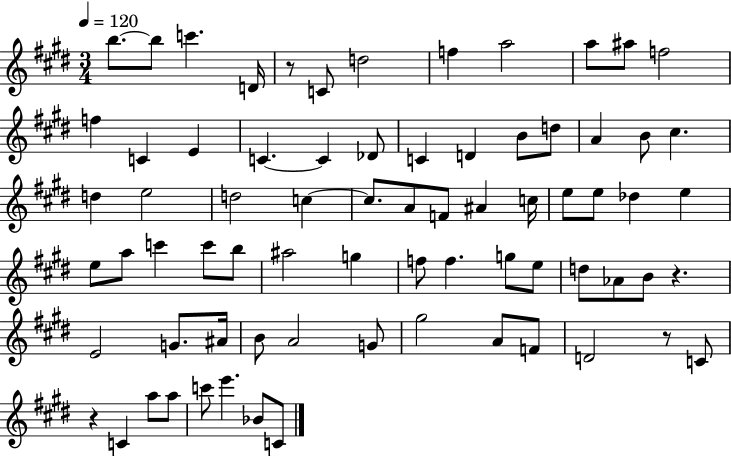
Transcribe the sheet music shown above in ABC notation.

X:1
T:
M:3/4
L:1/8
Q:1/4=120
K:E
b3/2- b =c'3 =D/2 | z =C =d4 | =f2 a4 | a ^a =f4 |
=f2 =C2 E2 | =C3- =C2 _D | =C2 =D2 B =d | A2 B c3 |
=d2 e4 | =d4 =c2- | =c3/2 A =F ^A2 =c/2 | e e _d2 e2 |
e a =c'2 =c' b | ^a4 =g2 | =f =f3 =g e | =d _A B z3 |
E4 =G3/2 ^A/2 | B A4 =G | g4 A =F | =D4 z =C |
z2 =C2 a a | =c' e'3 _B =C |]